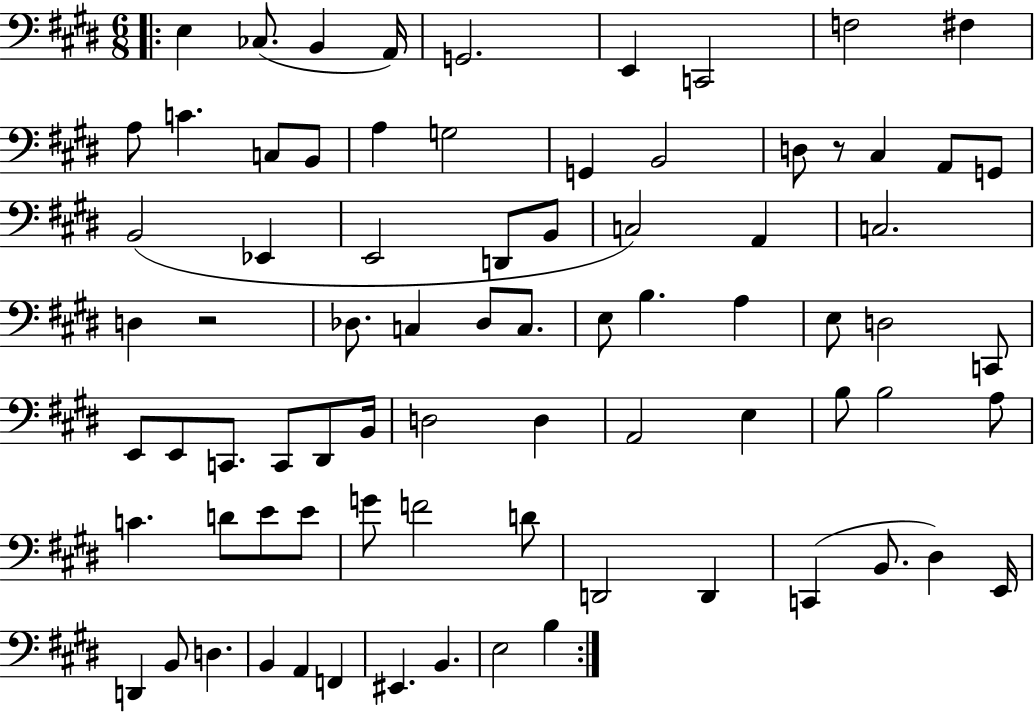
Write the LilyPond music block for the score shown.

{
  \clef bass
  \numericTimeSignature
  \time 6/8
  \key e \major
  \repeat volta 2 { \bar ".|:" e4 ces8.( b,4 a,16) | g,2. | e,4 c,2 | f2 fis4 | \break a8 c'4. c8 b,8 | a4 g2 | g,4 b,2 | d8 r8 cis4 a,8 g,8 | \break b,2( ees,4 | e,2 d,8 b,8 | c2) a,4 | c2. | \break d4 r2 | des8. c4 des8 c8. | e8 b4. a4 | e8 d2 c,8 | \break e,8 e,8 c,8. c,8 dis,8 b,16 | d2 d4 | a,2 e4 | b8 b2 a8 | \break c'4. d'8 e'8 e'8 | g'8 f'2 d'8 | d,2 d,4 | c,4( b,8. dis4) e,16 | \break d,4 b,8 d4. | b,4 a,4 f,4 | eis,4. b,4. | e2 b4 | \break }
}